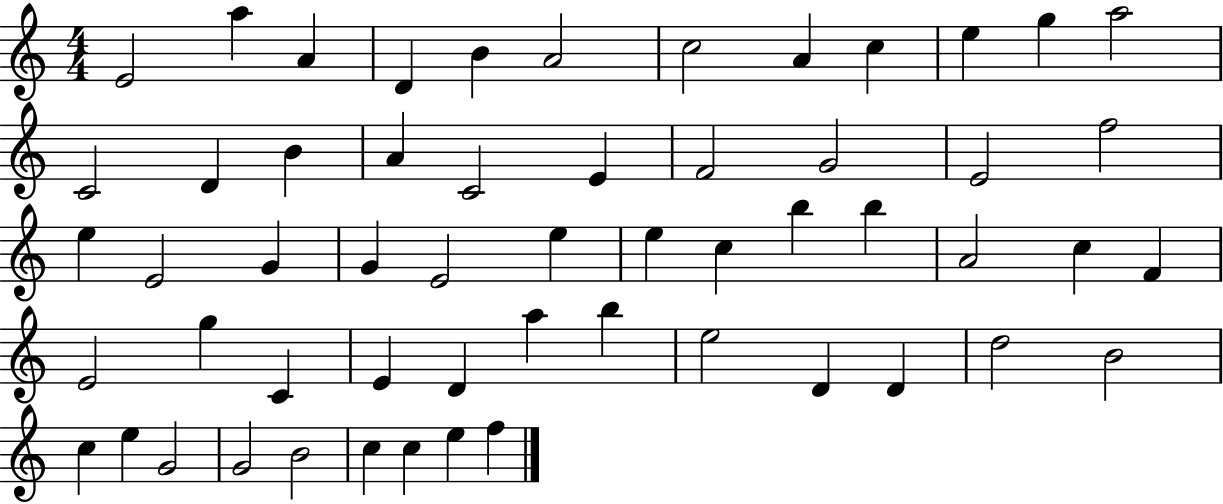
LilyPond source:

{
  \clef treble
  \numericTimeSignature
  \time 4/4
  \key c \major
  e'2 a''4 a'4 | d'4 b'4 a'2 | c''2 a'4 c''4 | e''4 g''4 a''2 | \break c'2 d'4 b'4 | a'4 c'2 e'4 | f'2 g'2 | e'2 f''2 | \break e''4 e'2 g'4 | g'4 e'2 e''4 | e''4 c''4 b''4 b''4 | a'2 c''4 f'4 | \break e'2 g''4 c'4 | e'4 d'4 a''4 b''4 | e''2 d'4 d'4 | d''2 b'2 | \break c''4 e''4 g'2 | g'2 b'2 | c''4 c''4 e''4 f''4 | \bar "|."
}